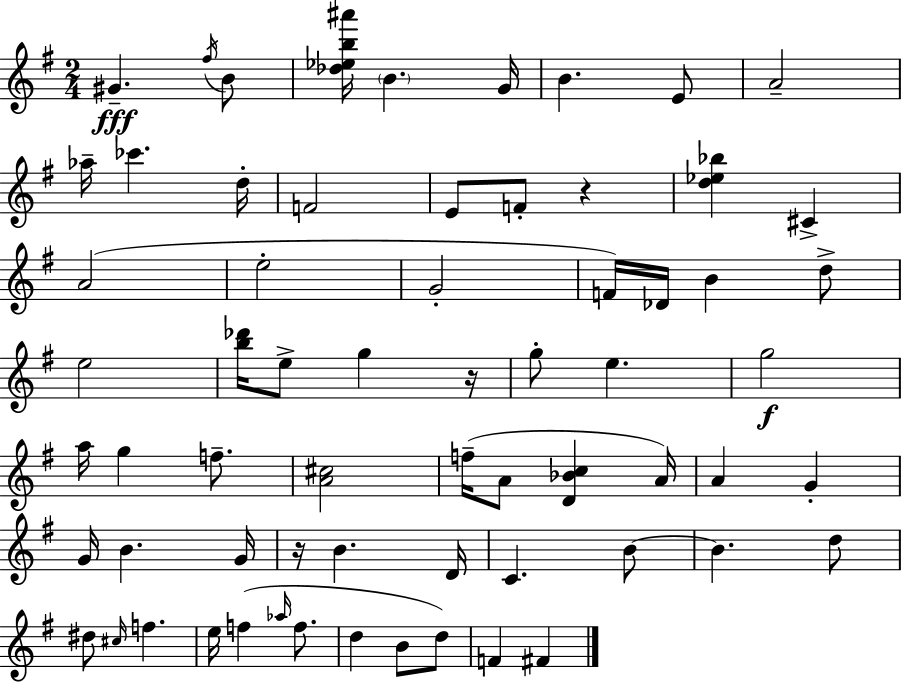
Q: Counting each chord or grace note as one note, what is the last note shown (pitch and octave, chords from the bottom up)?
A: F#4